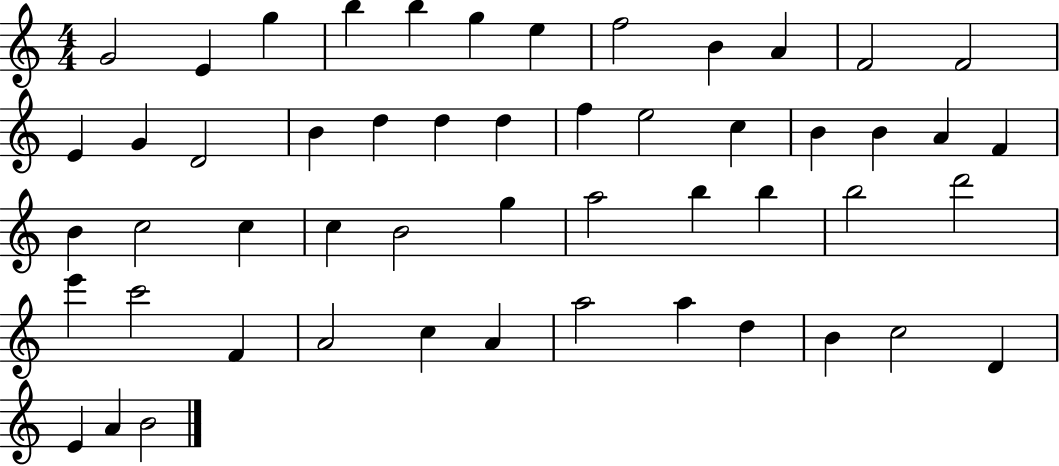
{
  \clef treble
  \numericTimeSignature
  \time 4/4
  \key c \major
  g'2 e'4 g''4 | b''4 b''4 g''4 e''4 | f''2 b'4 a'4 | f'2 f'2 | \break e'4 g'4 d'2 | b'4 d''4 d''4 d''4 | f''4 e''2 c''4 | b'4 b'4 a'4 f'4 | \break b'4 c''2 c''4 | c''4 b'2 g''4 | a''2 b''4 b''4 | b''2 d'''2 | \break e'''4 c'''2 f'4 | a'2 c''4 a'4 | a''2 a''4 d''4 | b'4 c''2 d'4 | \break e'4 a'4 b'2 | \bar "|."
}